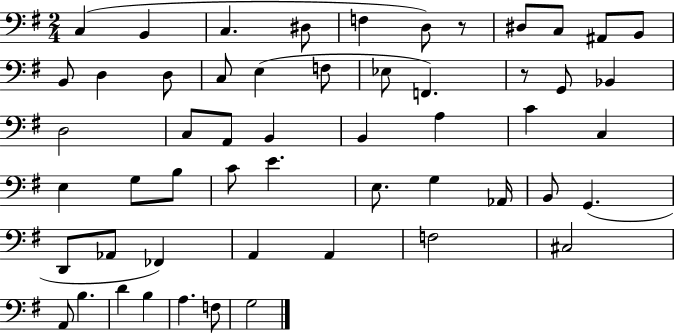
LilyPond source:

{
  \clef bass
  \numericTimeSignature
  \time 2/4
  \key g \major
  c4( b,4 | c4. dis8 | f4 d8) r8 | dis8 c8 ais,8 b,8 | \break b,8 d4 d8 | c8 e4( f8 | ees8 f,4.) | r8 g,8 bes,4 | \break d2 | c8 a,8 b,4 | b,4 a4 | c'4 c4 | \break e4 g8 b8 | c'8 e'4. | e8. g4 aes,16 | b,8 g,4.( | \break d,8 aes,8 fes,4) | a,4 a,4 | f2 | cis2 | \break a,8 b4. | d'4 b4 | a4. f8 | g2 | \break \bar "|."
}